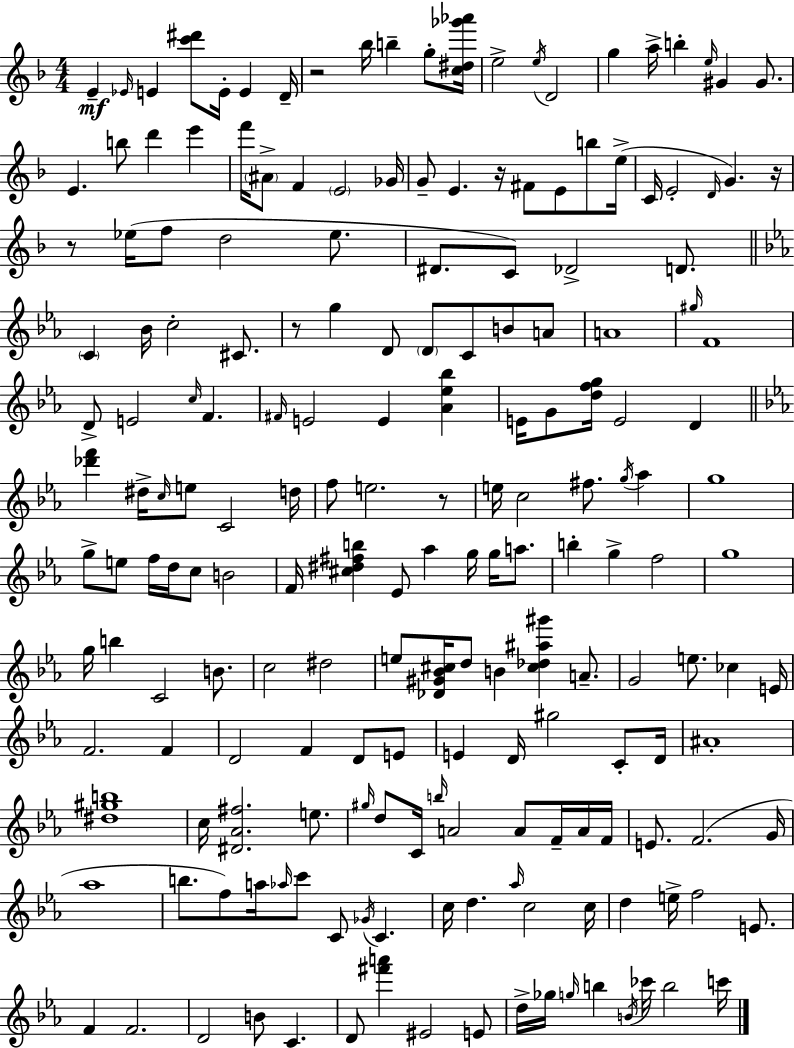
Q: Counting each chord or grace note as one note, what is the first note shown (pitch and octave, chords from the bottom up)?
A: E4